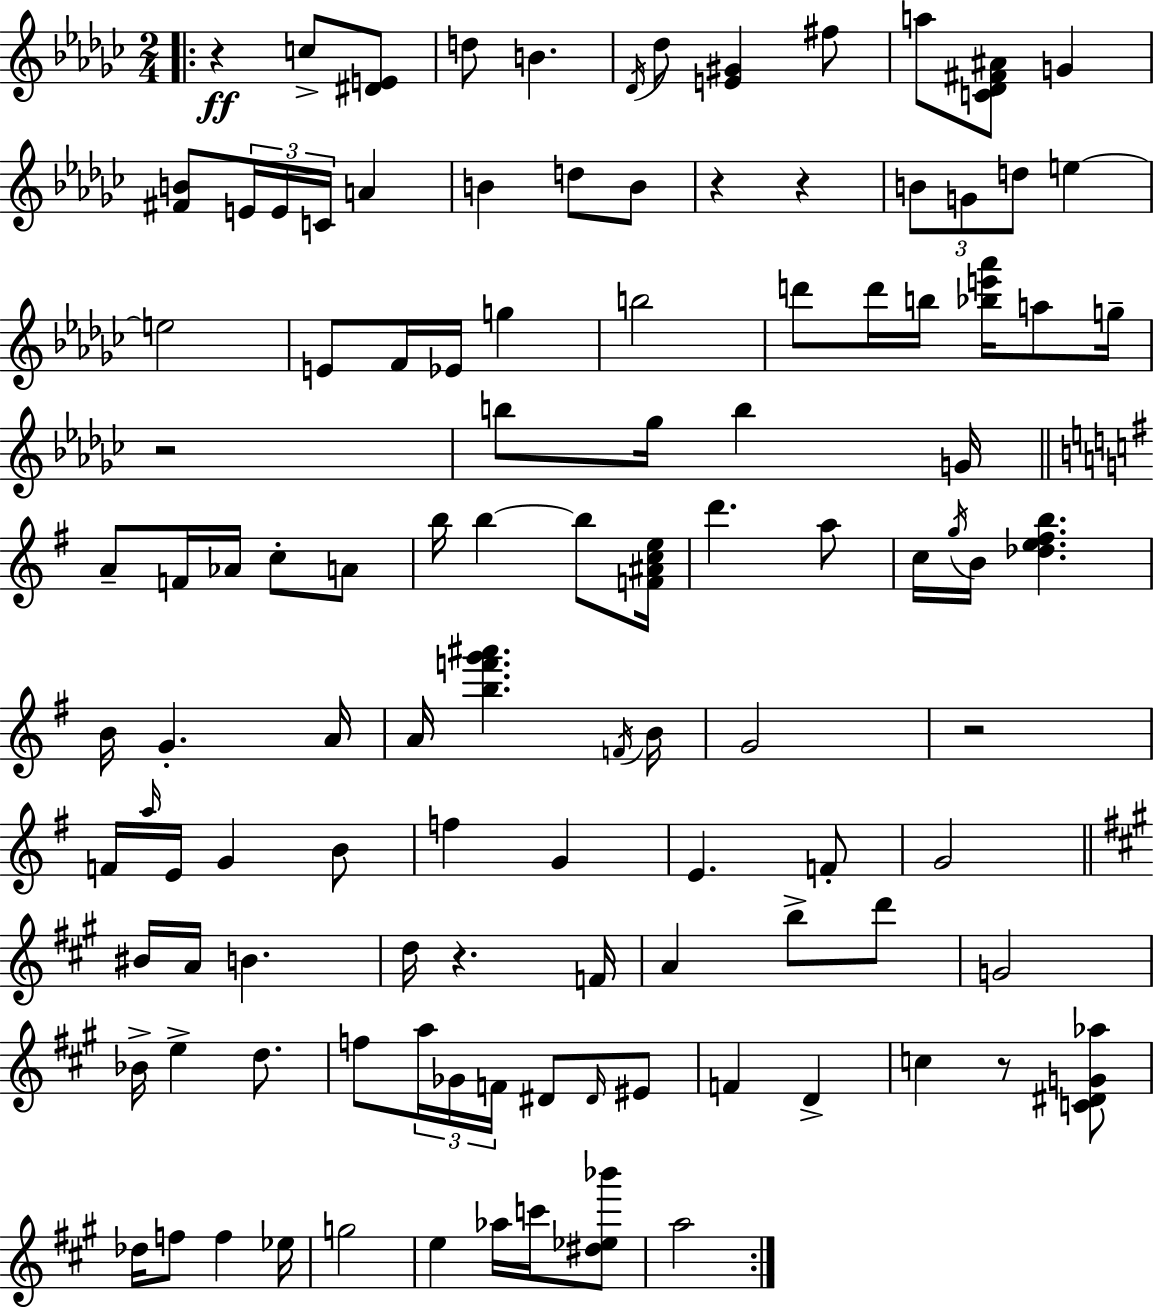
R/q C5/e [D#4,E4]/e D5/e B4/q. {Db4/s} Db5/e [E4,G#4]/q F#5/e A5/e [C4,Db4,F#4,A#4]/e G4/q [F#4,B4]/e 3(E4/s E4/s C4/s) A4/q B4/q D5/e B4/e R/q R/q 3(B4/e G4/e D5/e) E5/q E5/h E4/e F4/s Eb4/s G5/q B5/h D6/e D6/s B5/s [Bb5,E6,Ab6]/s A5/e G5/s R/h B5/e Gb5/s B5/q G4/s A4/e F4/s Ab4/s C5/e A4/e B5/s B5/q B5/e [F4,A#4,C5,E5]/s D6/q. A5/e C5/s {G5/s} B4/s [Db5,E5,F#5,B5]/q. B4/s G4/q. A4/s A4/s [B5,F6,G6,A#6]/q. {F4/s} B4/s G4/h R/h F4/s {A5/s} E4/s G4/q B4/e F5/q G4/q E4/q. F4/e G4/h B#4/s A4/s B4/q. D5/s R/q. F4/s A4/q B5/e D6/e G4/h Bb4/s E5/q D5/e. F5/e 3(A5/s Gb4/s F4/s) D#4/e {D#4/s} E#4/e F4/q D4/q C5/q R/e [C4,D#4,G4,Ab5]/e Db5/s F5/e F5/q Eb5/s G5/h E5/q Ab5/s C6/s [D#5,Eb5,Bb6]/e A5/h